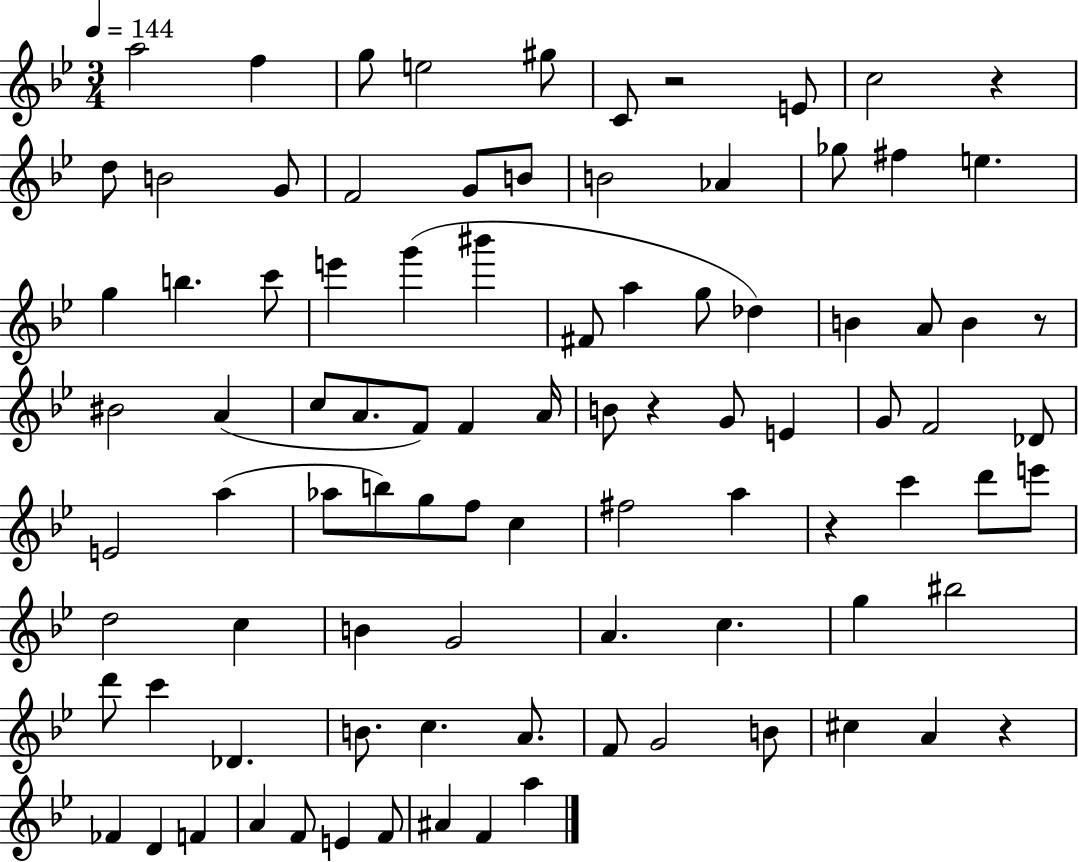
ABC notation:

X:1
T:
M:3/4
L:1/8
Q:1/4=144
K:Bb
a4 f2 | g =e4 ^g | C z4 =E | c4 z2 |
d =B4 G | F4 G =B | =B4 _A2 | _g ^f2 =e3 |
g2 =b3 c' | =e'2 (g'2 ^b'2 | ^F a2 g _d2) | =B2 A =B2 z |
^B4 (A2 | c A3/2 F) F2 A/2 | =B z2 G =E2 | G F4 _D |
=E4 (a2 | _a =b) g f c2 | ^f4 a2 | z2 c'2 d' =e' |
d4 c2 | =B2 G4 | A3 c3 | g2 ^b4 |
d' c'2 _D3 | =B3/2 c3 A3/2 | F G4 =B | ^c2 A2 z2 |
_F2 D2 =F2 | A2 F =E2 F | ^A2 F2 =a2 |]